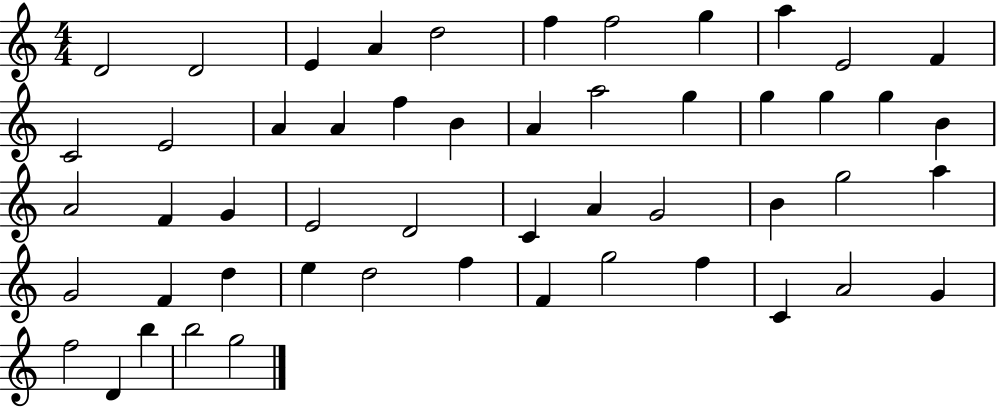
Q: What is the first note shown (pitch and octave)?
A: D4